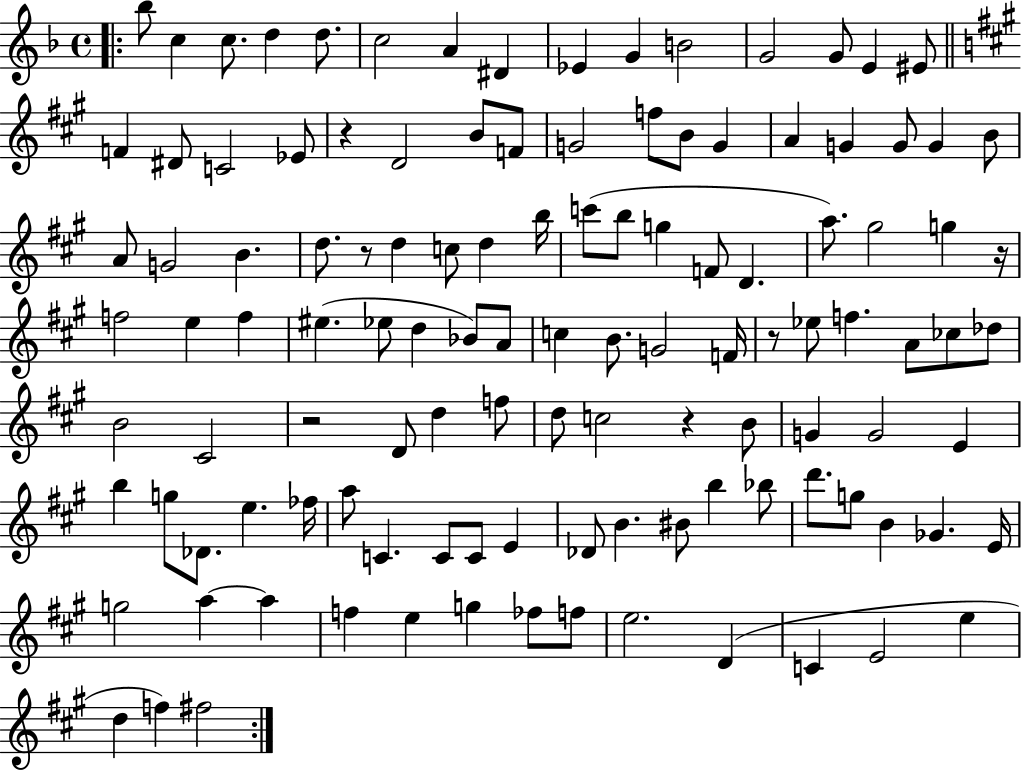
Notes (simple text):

Bb5/e C5/q C5/e. D5/q D5/e. C5/h A4/q D#4/q Eb4/q G4/q B4/h G4/h G4/e E4/q E#4/e F4/q D#4/e C4/h Eb4/e R/q D4/h B4/e F4/e G4/h F5/e B4/e G4/q A4/q G4/q G4/e G4/q B4/e A4/e G4/h B4/q. D5/e. R/e D5/q C5/e D5/q B5/s C6/e B5/e G5/q F4/e D4/q. A5/e. G#5/h G5/q R/s F5/h E5/q F5/q E#5/q. Eb5/e D5/q Bb4/e A4/e C5/q B4/e. G4/h F4/s R/e Eb5/e F5/q. A4/e Cb5/e Db5/e B4/h C#4/h R/h D4/e D5/q F5/e D5/e C5/h R/q B4/e G4/q G4/h E4/q B5/q G5/e Db4/e. E5/q. Fb5/s A5/e C4/q. C4/e C4/e E4/q Db4/e B4/q. B#4/e B5/q Bb5/e D6/e. G5/e B4/q Gb4/q. E4/s G5/h A5/q A5/q F5/q E5/q G5/q Fb5/e F5/e E5/h. D4/q C4/q E4/h E5/q D5/q F5/q F#5/h